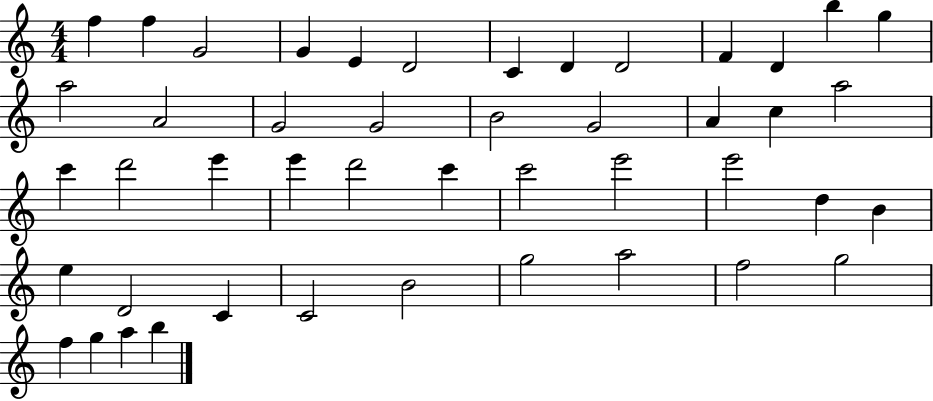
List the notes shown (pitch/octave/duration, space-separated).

F5/q F5/q G4/h G4/q E4/q D4/h C4/q D4/q D4/h F4/q D4/q B5/q G5/q A5/h A4/h G4/h G4/h B4/h G4/h A4/q C5/q A5/h C6/q D6/h E6/q E6/q D6/h C6/q C6/h E6/h E6/h D5/q B4/q E5/q D4/h C4/q C4/h B4/h G5/h A5/h F5/h G5/h F5/q G5/q A5/q B5/q